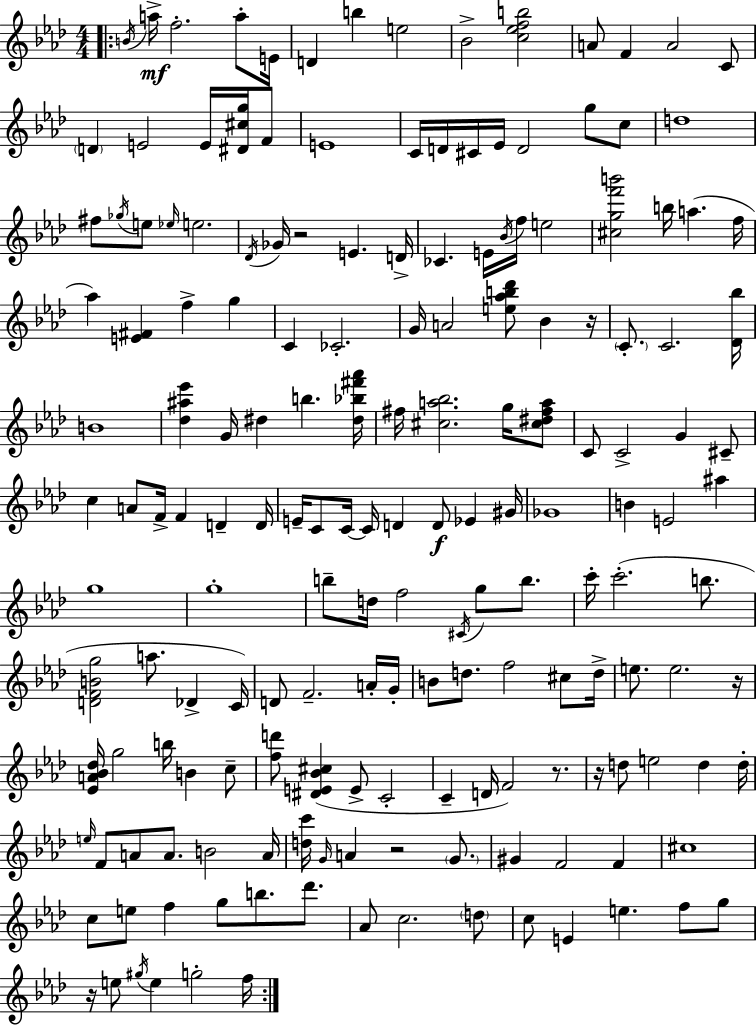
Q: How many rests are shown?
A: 7